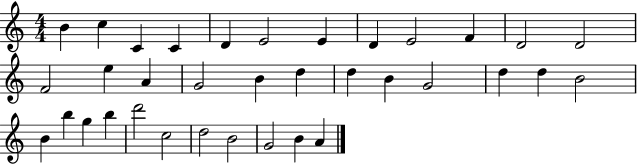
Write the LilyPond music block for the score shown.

{
  \clef treble
  \numericTimeSignature
  \time 4/4
  \key c \major
  b'4 c''4 c'4 c'4 | d'4 e'2 e'4 | d'4 e'2 f'4 | d'2 d'2 | \break f'2 e''4 a'4 | g'2 b'4 d''4 | d''4 b'4 g'2 | d''4 d''4 b'2 | \break b'4 b''4 g''4 b''4 | d'''2 c''2 | d''2 b'2 | g'2 b'4 a'4 | \break \bar "|."
}